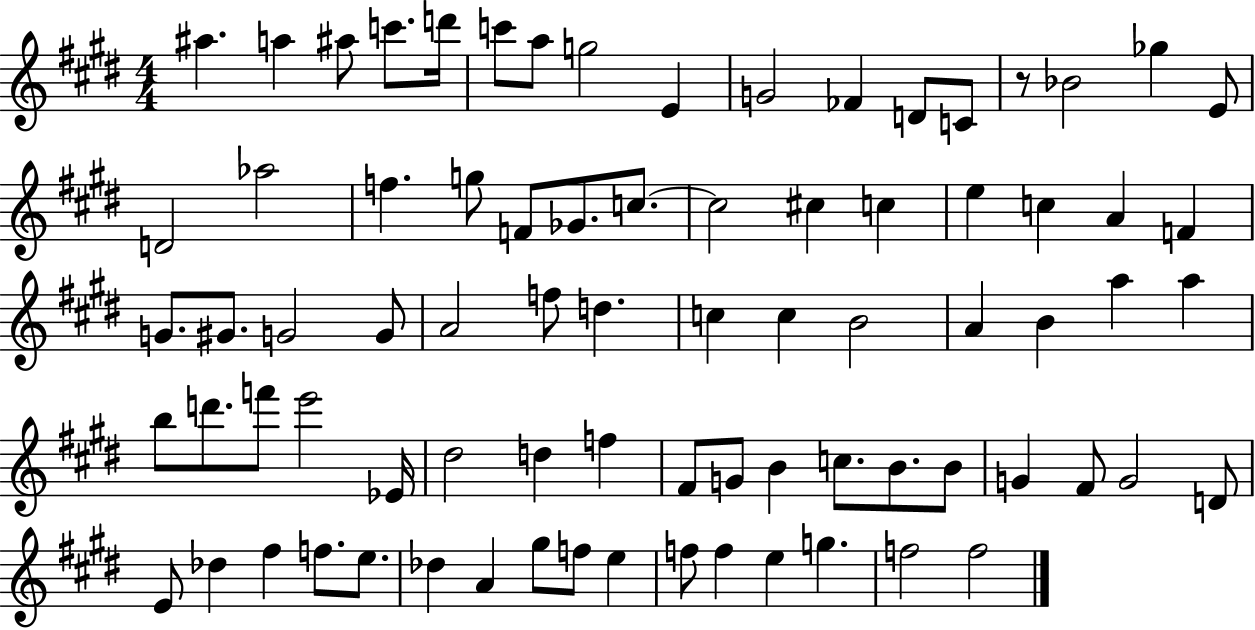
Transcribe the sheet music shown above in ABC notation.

X:1
T:
M:4/4
L:1/8
K:E
^a3 =a2 ^a =c'3/2 =d'/2 | =c' a =g4 E2 | =G4 _F2 =D =C | z _B4 _g2 E |
=D4 _a4 | =f3 =g =F _G3/2 =c3/2- | =c4 ^c2 =c2 | e2 =c2 A2 =F2 |
=G3/2 ^G3/2 =G4 =G | A4 =f =d3 | =c2 =c2 B4 | A2 B2 a2 a2 |
b =d'3/2 =f' e'4 _E/2 | d4 =d2 =f2 | F =G B2 =c3/2 B3/2 B | =G2 F =G4 =D |
E _d2 f2 =f3/2 e3/2 | _d2 A2 g =f e2 | =f =f2 e2 =g3 | =f4 =f4 |]